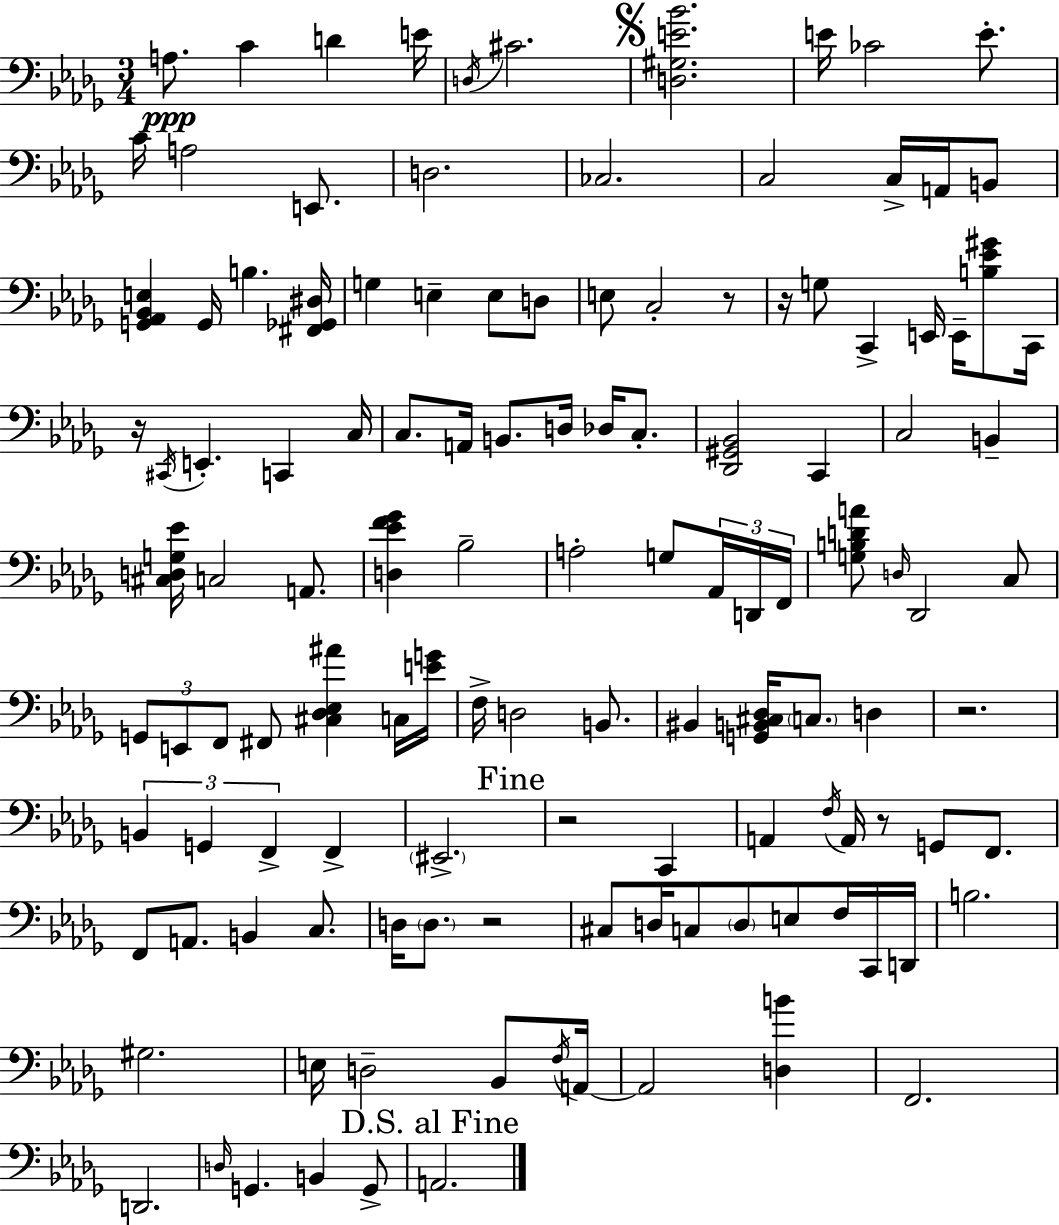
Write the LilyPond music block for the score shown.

{
  \clef bass
  \numericTimeSignature
  \time 3/4
  \key bes \minor
  a8.\ppp c'4 d'4 e'16 | \acciaccatura { d16 } cis'2. | \mark \markup { \musicglyph "scripts.segno" } <d gis e' bes'>2. | e'16 ces'2 e'8.-. | \break c'16 a2 e,8. | d2. | ces2. | c2 c16-> a,16 b,8 | \break <g, aes, bes, e>4 g,16 b4. <fis, ges, dis>16 | g4 e4-- e8 d8 | e8 c2-. r8 | r16 g8 c,4-> e,16 e,16-- <b ees' gis'>8 c,16 | \break r16 \acciaccatura { cis,16 } e,4.-. c,4 c16 | c8. a,16 b,8. d16 des16 c8.-. | <des, gis, bes,>2 c,4 | c2 b,4-- | \break <cis d g ees'>16 c2 a,8. | <d ees' f' ges'>4 bes2-- | a2-. g8 \tuplet 3/2 { aes,16 d,16 f,16 } | <g b d' a'>8 \grace { d16 } des,2 c8 | \break \tuplet 3/2 { g,8 e,8 f,8 } fis,8 <cis des ees ais'>4 c16 <e' g'>16 | f16-> d2 b,8. | bis,4 <g, b, cis des>16 \parenthesize c8. d4 | r2. | \break \tuplet 3/2 { b,4 g,4 f,4-> } f,4-> | \parenthesize eis,2.-> | \once \override Score.RehearsalMark.break-visibility = #begin-of-line-invisible \once \override Score.RehearsalMark.self-alignment-X = #RIGHT \mark "Fine" r2 c,4 | a,4 \acciaccatura { f16 } a,16 r8 g,8 f,8. | \break f,8 a,8. b,4 c8. | d16 \parenthesize d8. r2 | cis8 d16 c8 \parenthesize d8 e8 f16 c,16 d,16 | b2. | \break gis2. | e16 d2-- bes,8 \acciaccatura { f16 } a,16~ | a,2 <d b'>4 | f,2. | \break d,2. | \grace { d16 } g,4. b,4 g,8-> | a,2. | \once \override Score.RehearsalMark.break-visibility = #begin-of-line-invisible \once \override Score.RehearsalMark.self-alignment-X = #RIGHT \mark "D.S. al Fine" \bar "|."
}